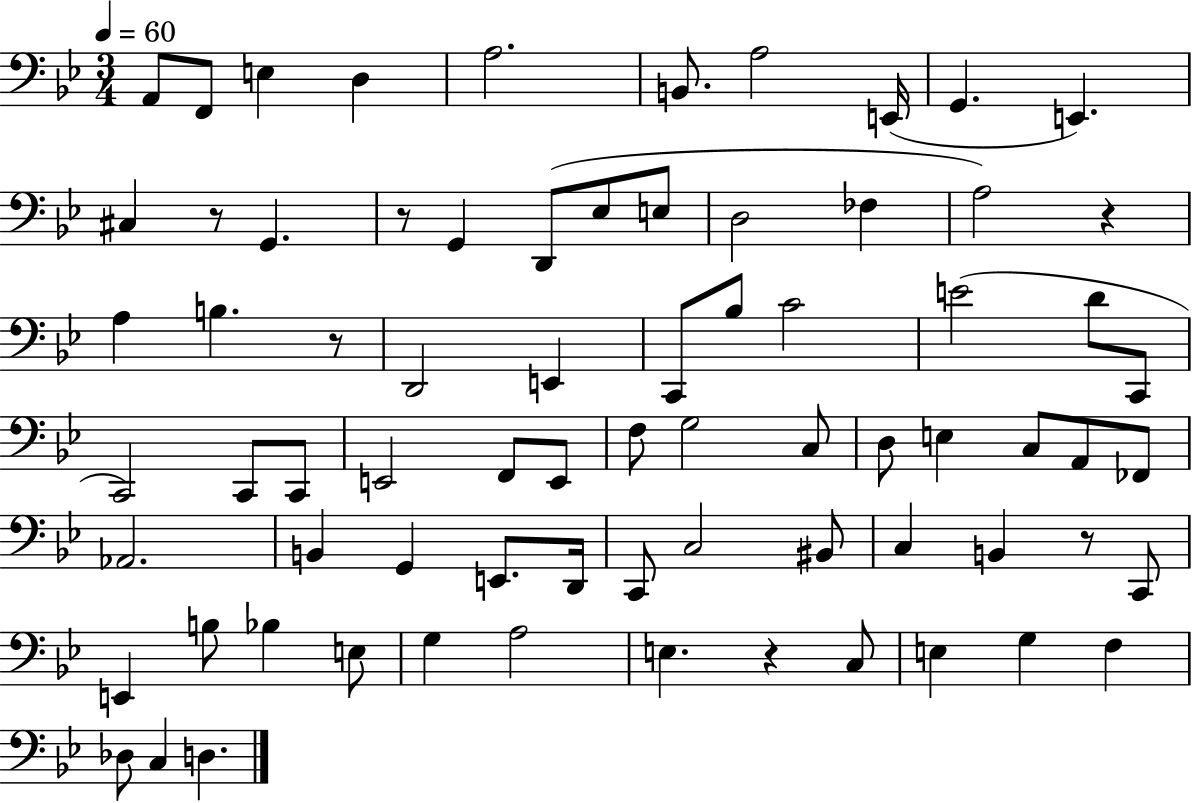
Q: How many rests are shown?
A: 6